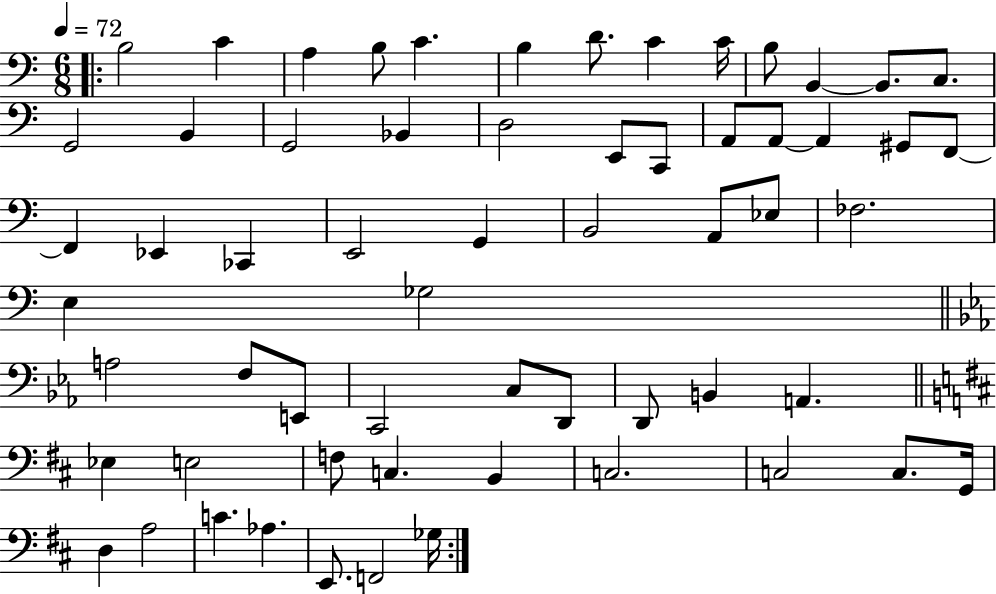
B3/h C4/q A3/q B3/e C4/q. B3/q D4/e. C4/q C4/s B3/e B2/q B2/e. C3/e. G2/h B2/q G2/h Bb2/q D3/h E2/e C2/e A2/e A2/e A2/q G#2/e F2/e F2/q Eb2/q Cb2/q E2/h G2/q B2/h A2/e Eb3/e Fb3/h. E3/q Gb3/h A3/h F3/e E2/e C2/h C3/e D2/e D2/e B2/q A2/q. Eb3/q E3/h F3/e C3/q. B2/q C3/h. C3/h C3/e. G2/s D3/q A3/h C4/q. Ab3/q. E2/e. F2/h Gb3/s